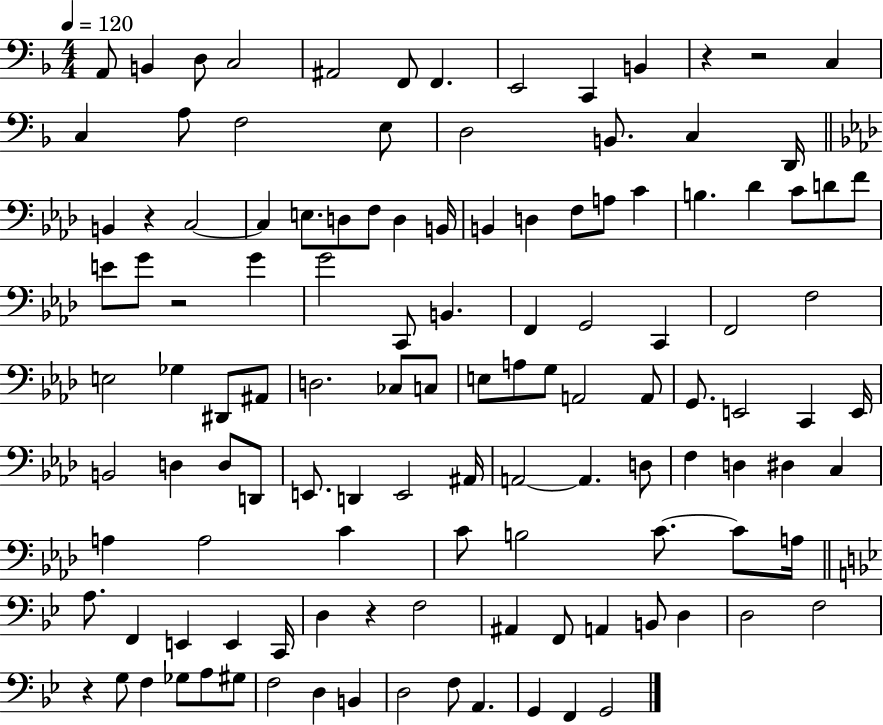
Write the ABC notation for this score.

X:1
T:
M:4/4
L:1/8
Q:1/4=120
K:F clef=bass
A,, =B,,2 D, C,4 | ^A,,4 F,, F,,3 | E,,4 C,,2 =B,,2 | z2 z4 C,2 |
C,2 A, F,4 E, | D,4 =B,,3/2 C,2 D,,/2 ||
K:Ab clef=bass
=B,,2 z2 C,4- | C,2 =E,3/2 =D, F, =D,2 =B,,/2 | =B,,2 =D,2 F, =A, C2 | =B,3 D2 C =D F |
=E G z4 G2 | G4 C,, =B,,3 | F,,2 G,,4 C,,2 | F,,4 F,4 |
=E,4 _G,2 ^D,, ^A,, | =D,6 _C, =C, | =E, =A, G, =A,,4 =A,, | G,,3/2 =E,,4 C,,2 =E,,/2 |
=B,,4 =D,2 =D, =D,, | =E,,3/2 =D,,2 =E,,4 ^A,,/2 | =A,,4- =A,,3 =D, | F,2 =D,2 ^D,2 C,2 |
=A,2 =A,4 C2 | C =B,4 C3/2- C =A,/2 ||
K:Bb clef=bass
A,3/2 F,,2 =E,,2 =E,,2 C,,/2 | D,2 z2 F,4 | ^A,,2 F,, =A,,2 =B,, D,2 | D,4 F,4 |
z2 G, F,2 _G, A, ^G, | F,4 D,2 =B,,2 | D,4 F, A,,3 | G,,2 F,,2 G,,4 |]